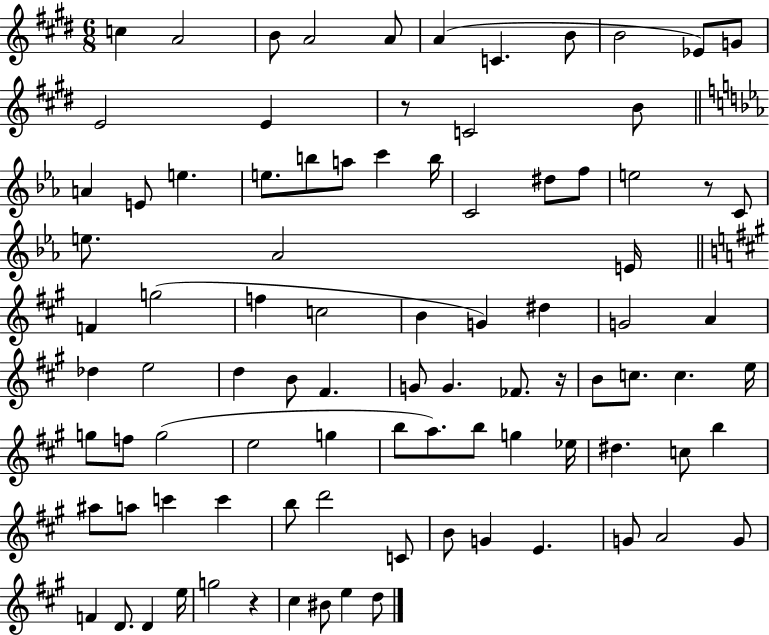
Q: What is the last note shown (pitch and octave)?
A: D5